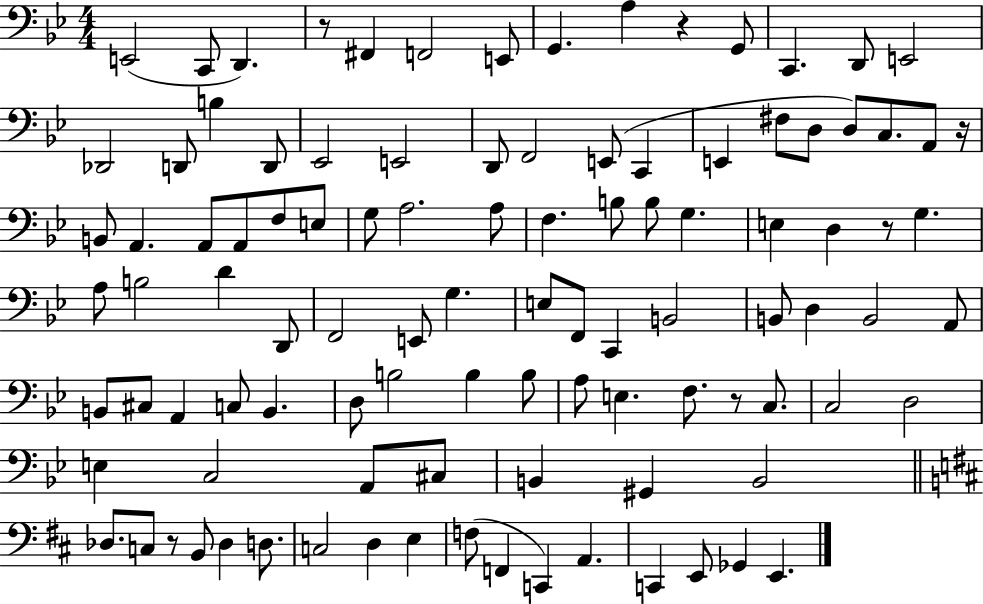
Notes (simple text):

E2/h C2/e D2/q. R/e F#2/q F2/h E2/e G2/q. A3/q R/q G2/e C2/q. D2/e E2/h Db2/h D2/e B3/q D2/e Eb2/h E2/h D2/e F2/h E2/e C2/q E2/q F#3/e D3/e D3/e C3/e. A2/e R/s B2/e A2/q. A2/e A2/e F3/e E3/e G3/e A3/h. A3/e F3/q. B3/e B3/e G3/q. E3/q D3/q R/e G3/q. A3/e B3/h D4/q D2/e F2/h E2/e G3/q. E3/e F2/e C2/q B2/h B2/e D3/q B2/h A2/e B2/e C#3/e A2/q C3/e B2/q. D3/e B3/h B3/q B3/e A3/e E3/q. F3/e. R/e C3/e. C3/h D3/h E3/q C3/h A2/e C#3/e B2/q G#2/q B2/h Db3/e. C3/e R/e B2/e Db3/q D3/e. C3/h D3/q E3/q F3/e F2/q C2/q A2/q. C2/q E2/e Gb2/q E2/q.